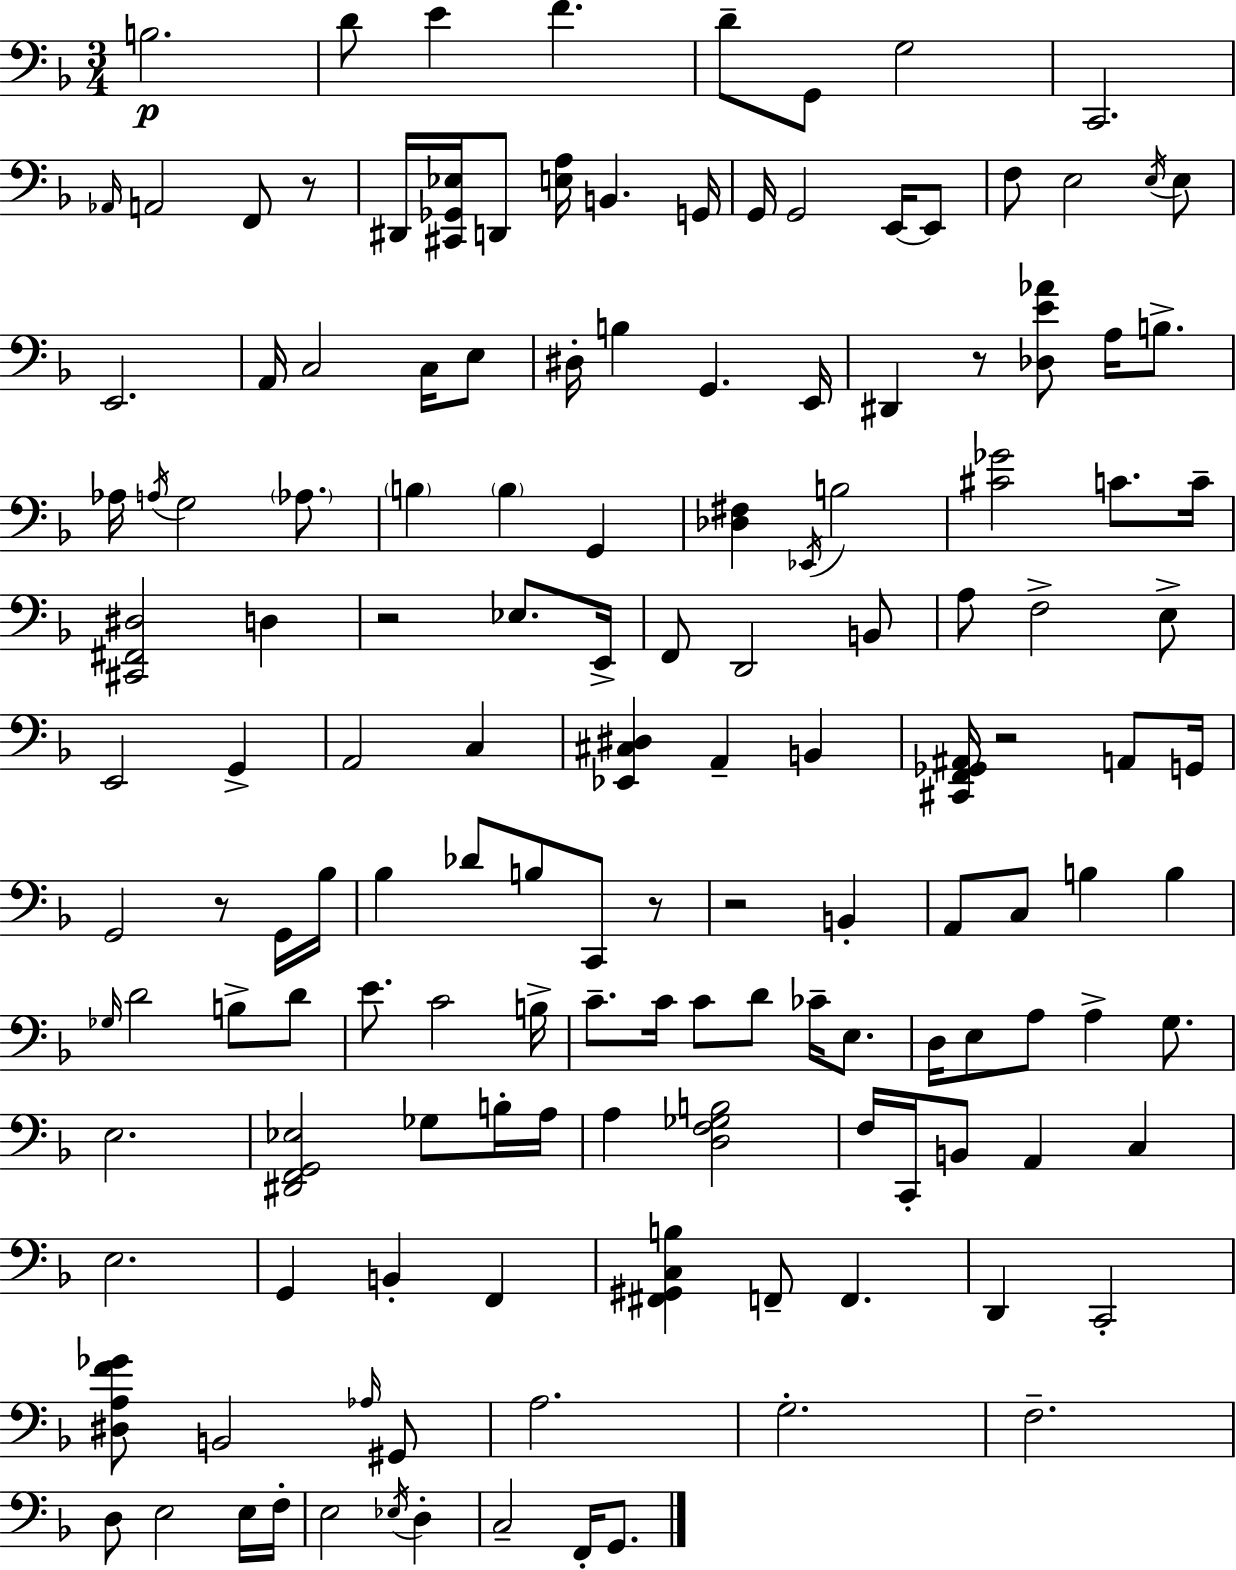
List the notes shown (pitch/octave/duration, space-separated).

B3/h. D4/e E4/q F4/q. D4/e G2/e G3/h C2/h. {Ab2/s} A2/h F2/e R/e D#2/s [C#2,Gb2,Eb3]/s D2/e [E3,A3]/s B2/q. G2/s G2/s G2/h E2/s E2/e F3/e E3/h {E3/s} E3/e E2/h. A2/s C3/h C3/s E3/e D#3/s B3/q G2/q. E2/s D#2/q R/e [Db3,E4,Ab4]/e A3/s B3/e. Ab3/s {A3/s} G3/h Ab3/e. B3/q B3/q G2/q [Db3,F#3]/q {Eb2/s} B3/h [C#4,Gb4]/h C4/e. C4/s [C#2,F#2,D#3]/h D3/q R/h Eb3/e. E2/s F2/e D2/h B2/e A3/e F3/h E3/e E2/h G2/q A2/h C3/q [Eb2,C#3,D#3]/q A2/q B2/q [C#2,F2,Gb2,A#2]/s R/h A2/e G2/s G2/h R/e G2/s Bb3/s Bb3/q Db4/e B3/e C2/e R/e R/h B2/q A2/e C3/e B3/q B3/q {Gb3/s} D4/h B3/e D4/e E4/e. C4/h B3/s C4/e. C4/s C4/e D4/e Cb4/s E3/e. D3/s E3/e A3/e A3/q G3/e. E3/h. [D#2,F2,G2,Eb3]/h Gb3/e B3/s A3/s A3/q [D3,F3,Gb3,B3]/h F3/s C2/s B2/e A2/q C3/q E3/h. G2/q B2/q F2/q [F#2,G#2,C3,B3]/q F2/e F2/q. D2/q C2/h [D#3,A3,F4,Gb4]/e B2/h {Ab3/s} G#2/e A3/h. G3/h. F3/h. D3/e E3/h E3/s F3/s E3/h {Eb3/s} D3/q C3/h F2/s G2/e.